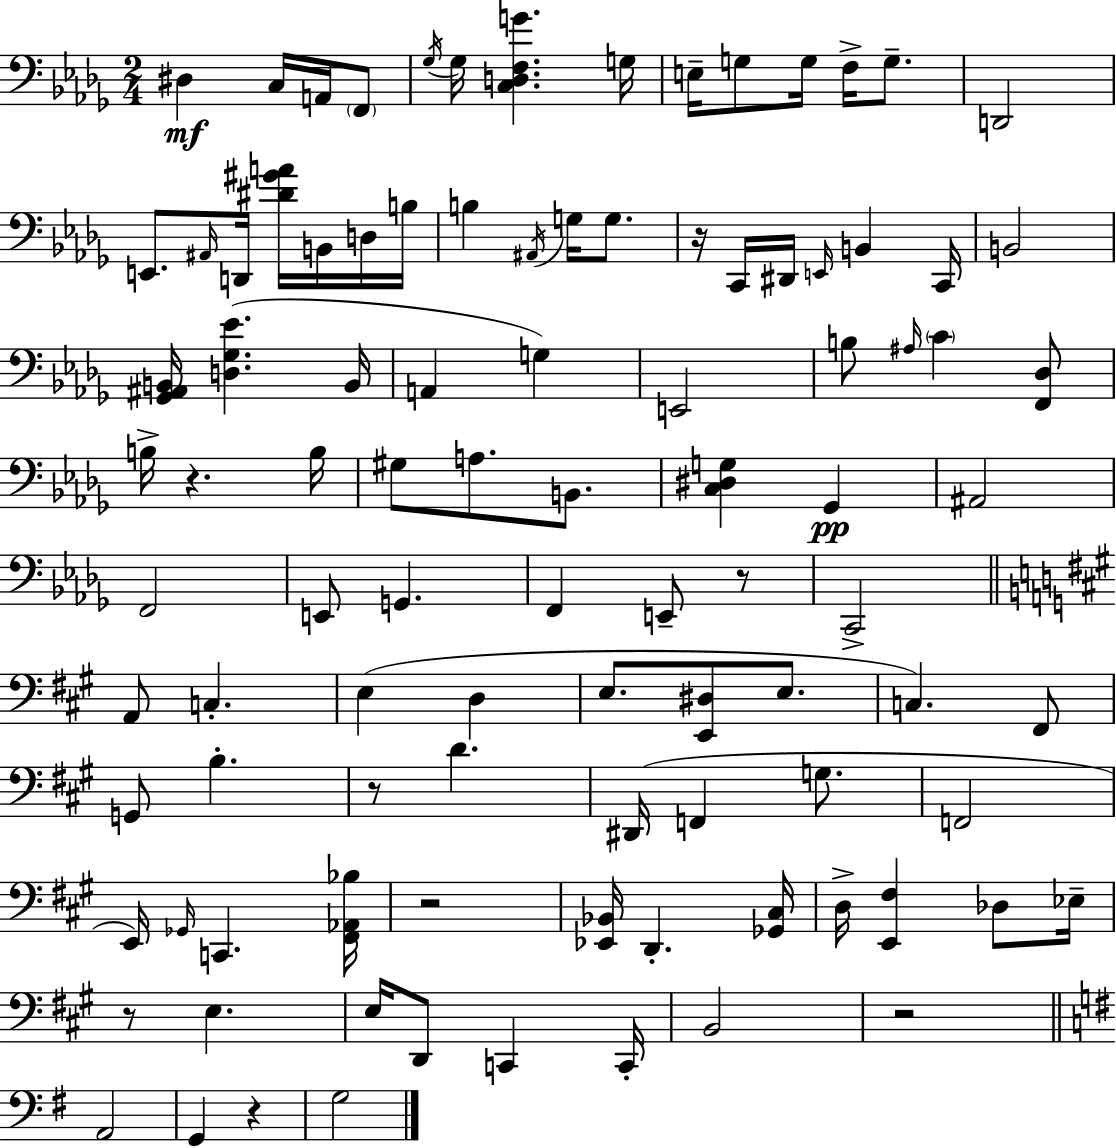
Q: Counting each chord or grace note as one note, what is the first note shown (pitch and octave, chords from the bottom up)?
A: D#3